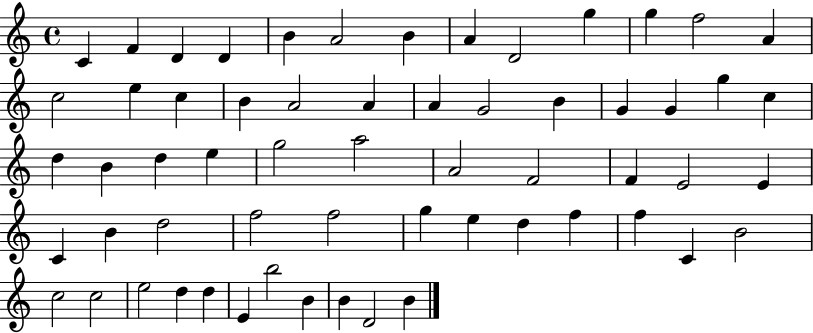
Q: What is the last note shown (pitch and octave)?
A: B4